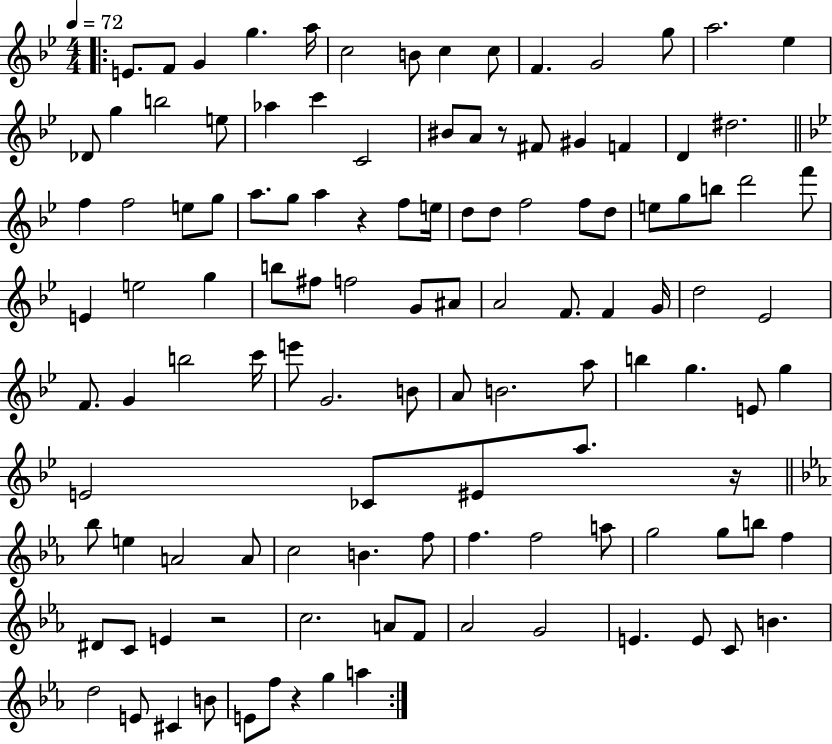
X:1
T:
M:4/4
L:1/8
Q:1/4=72
K:Bb
|: =E3/2 F G2 g3 a/2 | c4 =B c2 c | F3 G4 g | a6 e2 |
_D g2 =b4 =e | _a2 c'2 C4 | ^B A z ^F ^G2 =F2 | D2 ^d6 ||
K:Gm
f2 f4 =e g | a3/2 g a2 z2 f =e/2 | d d f4 f d | =e g =b d'4 f' |
=E2 =e4 g2 | =b ^f =f4 G ^A | A4 F3/2 F2 G/2 | d4 E4 |
F3/2 G2 =b4 c'/2 | =e' G6 =B | A =B6 a | =b2 g3 =E g2 |
=E4 _C ^E a3/2 z/2 ||
K:Cm
b =e2 =A4 =A | c4 =B3 f | f3 f4 =a | g4 g =b f2 |
^D C =E2 z4 | c6 =A F | A4 G4 | =E3 =E C =B3 |
d4 =E ^C2 =B | =E f z2 g2 =a2 :|